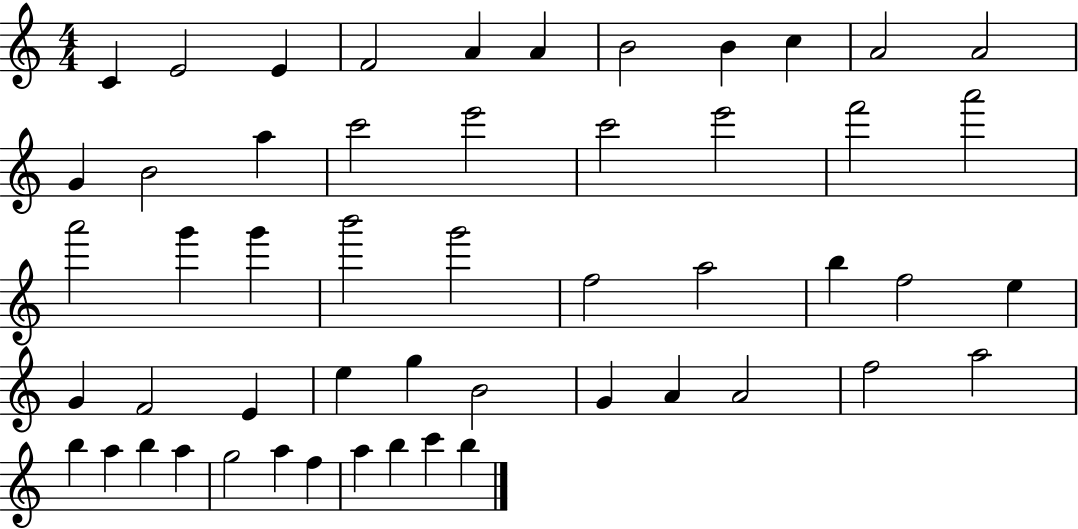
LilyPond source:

{
  \clef treble
  \numericTimeSignature
  \time 4/4
  \key c \major
  c'4 e'2 e'4 | f'2 a'4 a'4 | b'2 b'4 c''4 | a'2 a'2 | \break g'4 b'2 a''4 | c'''2 e'''2 | c'''2 e'''2 | f'''2 a'''2 | \break a'''2 g'''4 g'''4 | b'''2 g'''2 | f''2 a''2 | b''4 f''2 e''4 | \break g'4 f'2 e'4 | e''4 g''4 b'2 | g'4 a'4 a'2 | f''2 a''2 | \break b''4 a''4 b''4 a''4 | g''2 a''4 f''4 | a''4 b''4 c'''4 b''4 | \bar "|."
}